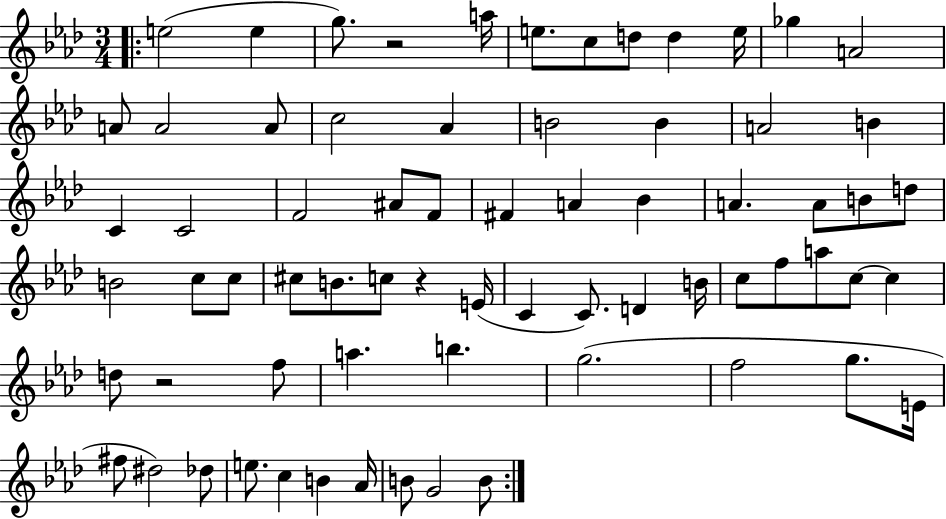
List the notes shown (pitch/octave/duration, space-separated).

E5/h E5/q G5/e. R/h A5/s E5/e. C5/e D5/e D5/q E5/s Gb5/q A4/h A4/e A4/h A4/e C5/h Ab4/q B4/h B4/q A4/h B4/q C4/q C4/h F4/h A#4/e F4/e F#4/q A4/q Bb4/q A4/q. A4/e B4/e D5/e B4/h C5/e C5/e C#5/e B4/e. C5/e R/q E4/s C4/q C4/e. D4/q B4/s C5/e F5/e A5/e C5/e C5/q D5/e R/h F5/e A5/q. B5/q. G5/h. F5/h G5/e. E4/s F#5/e D#5/h Db5/e E5/e. C5/q B4/q Ab4/s B4/e G4/h B4/e